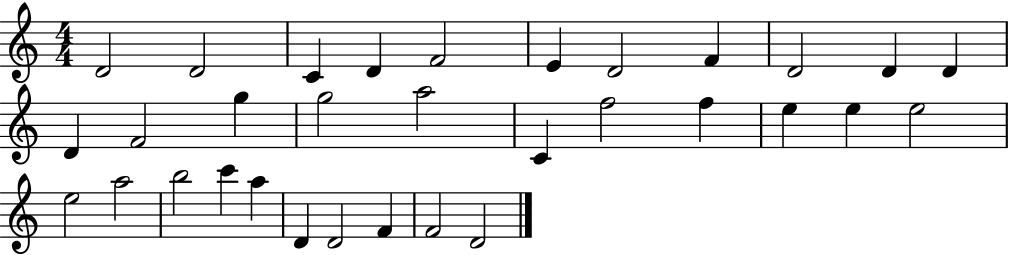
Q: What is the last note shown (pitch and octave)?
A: D4